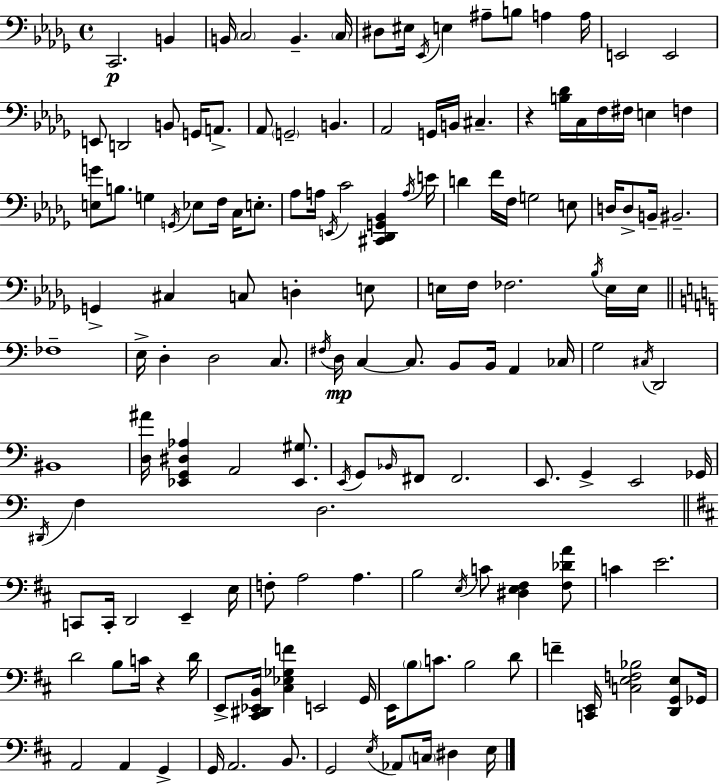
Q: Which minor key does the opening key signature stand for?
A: Bb minor